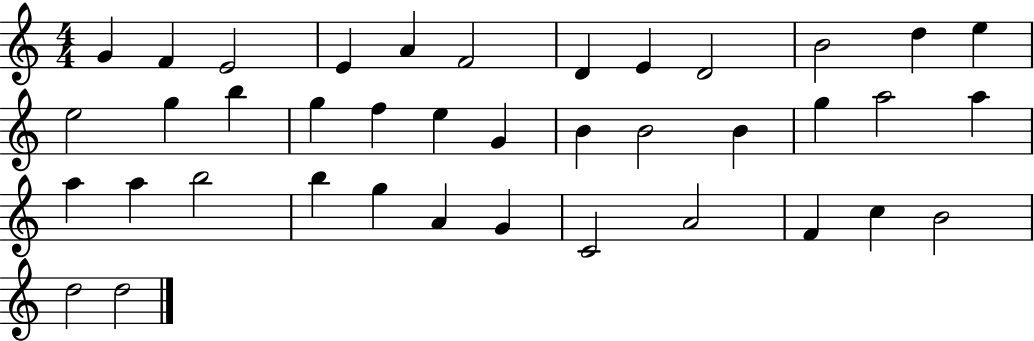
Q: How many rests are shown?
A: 0